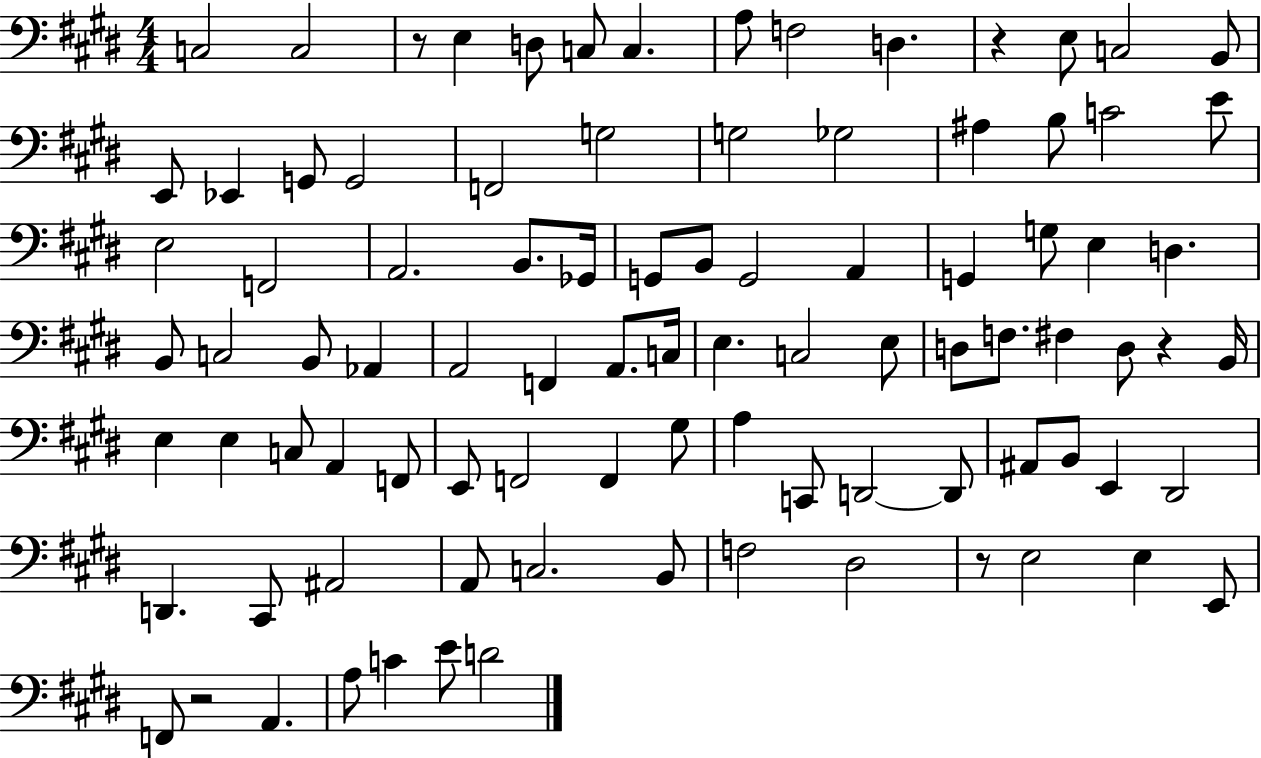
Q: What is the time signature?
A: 4/4